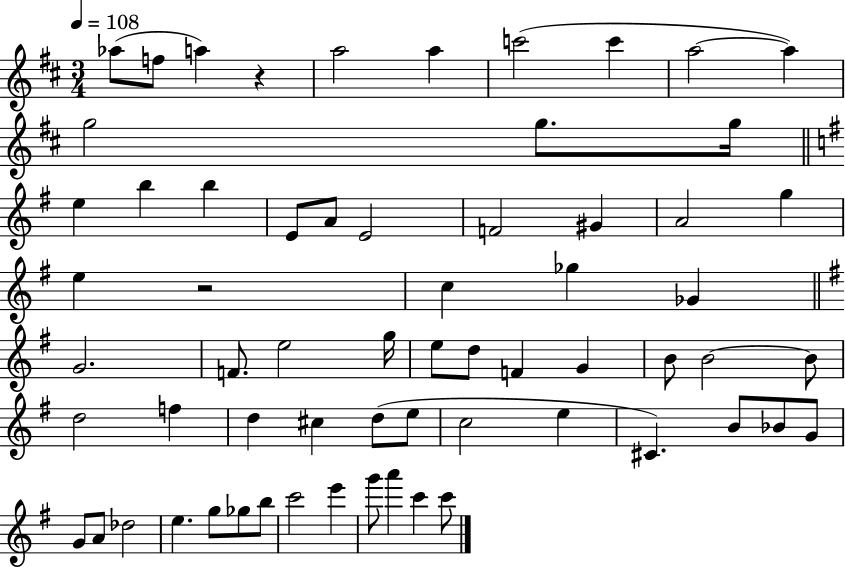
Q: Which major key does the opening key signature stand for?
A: D major